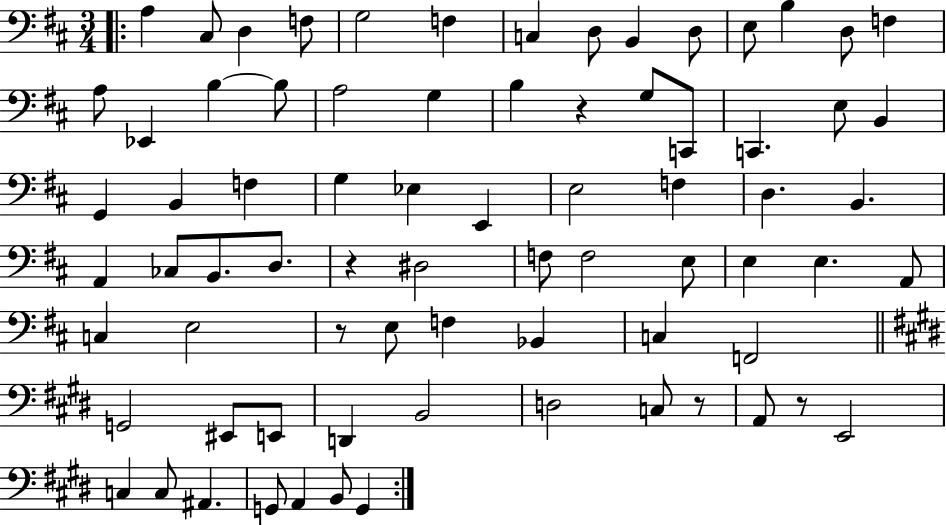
X:1
T:
M:3/4
L:1/8
K:D clef=bass
|: A,2 C, D,2 =F, | G,4 =F,2 | =C,2 D, B,,2 D, | E, B,2 D, =F,2 |
A, _E,,2 B,2- B, | A,4 G,2 | B,2 z2 G, =C,, | =C,,3 E, B,,2 |
G,,2 B,,2 =F,2 | G,2 _E,2 =E,,2 | E,4 =F,2 | D,3 B,,3 |
A,,2 _C, B,,3/2 D,3/2 | z2 ^D,4 | =F, =F,4 E, | E,2 E,3 A,, |
=C,2 E,4 | z E, =F,2 _B,,2 | =C,2 =F,,4 ||
K:E clef=bass
=G,,4 ^E,, =E,, | =D,,2 B,,4 | =D,4 =C, z | A,, z E,,4 |
=C,2 =C, ^A,,3 | =G,, A,,2 B,, =G,,2 :|